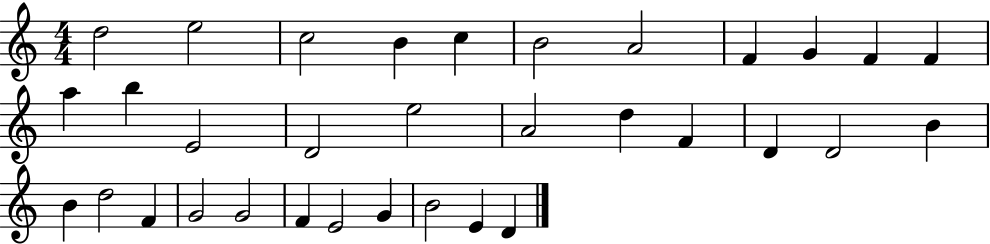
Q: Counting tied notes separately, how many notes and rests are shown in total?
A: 33